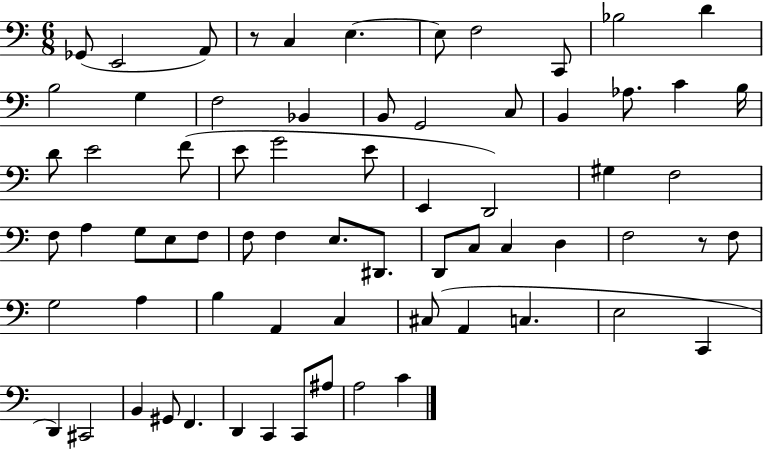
Gb2/e E2/h A2/e R/e C3/q E3/q. E3/e F3/h C2/e Bb3/h D4/q B3/h G3/q F3/h Bb2/q B2/e G2/h C3/e B2/q Ab3/e. C4/q B3/s D4/e E4/h F4/e E4/e G4/h E4/e E2/q D2/h G#3/q F3/h F3/e A3/q G3/e E3/e F3/e F3/e F3/q E3/e. D#2/e. D2/e C3/e C3/q D3/q F3/h R/e F3/e G3/h A3/q B3/q A2/q C3/q C#3/e A2/q C3/q. E3/h C2/q D2/q C#2/h B2/q G#2/e F2/q. D2/q C2/q C2/e A#3/e A3/h C4/q